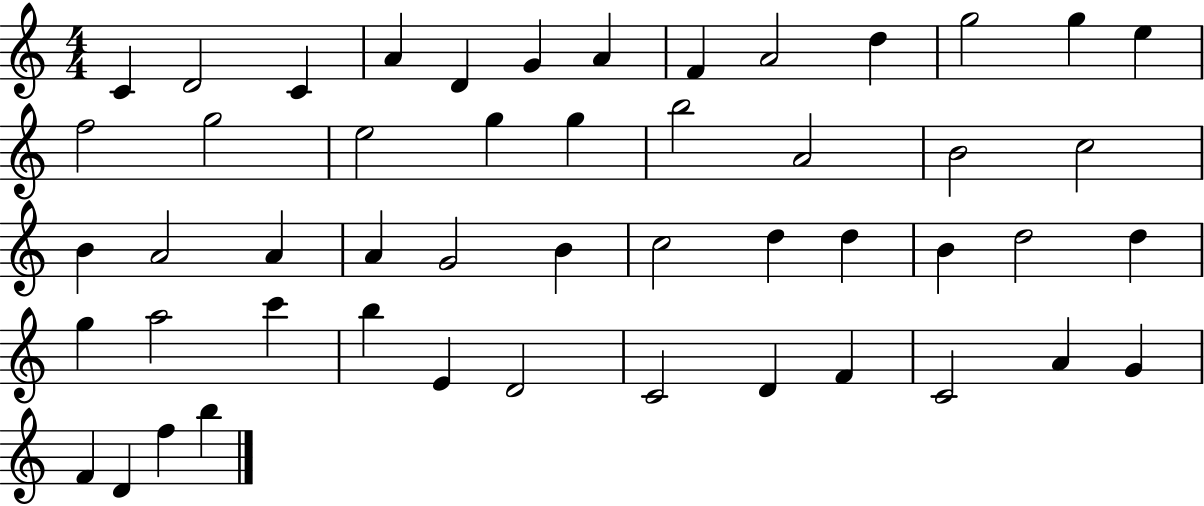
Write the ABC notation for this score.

X:1
T:
M:4/4
L:1/8
K:C
C2 D4 C2 | A2 D2 G2 A2 | F2 A4 d2 | g4 g2 e2 |
f4 g4 | e4 g2 g2 | b4 A4 | B4 c4 |
B2 A4 A2 | A2 G4 B2 | c4 d2 d2 | B2 d4 d2 |
g2 a4 c'2 | b2 E2 D4 | C4 D2 F2 | C4 A2 G2 |
F2 D2 f2 b2 |]